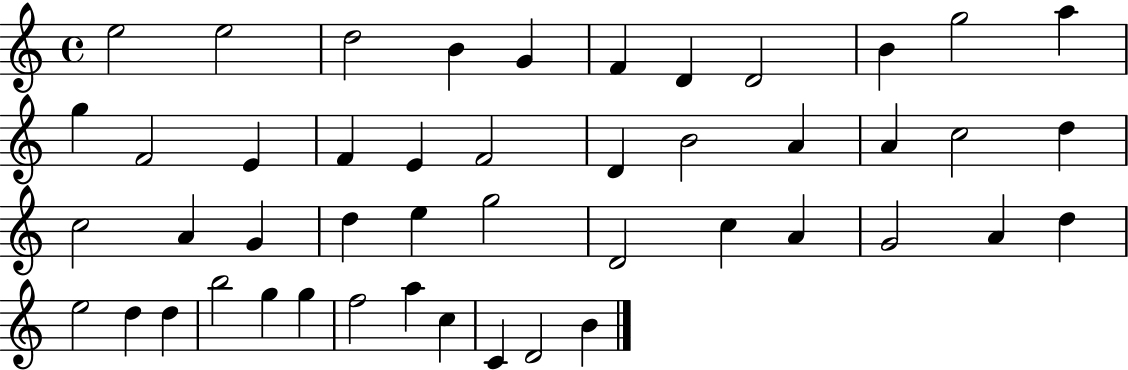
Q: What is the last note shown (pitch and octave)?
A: B4